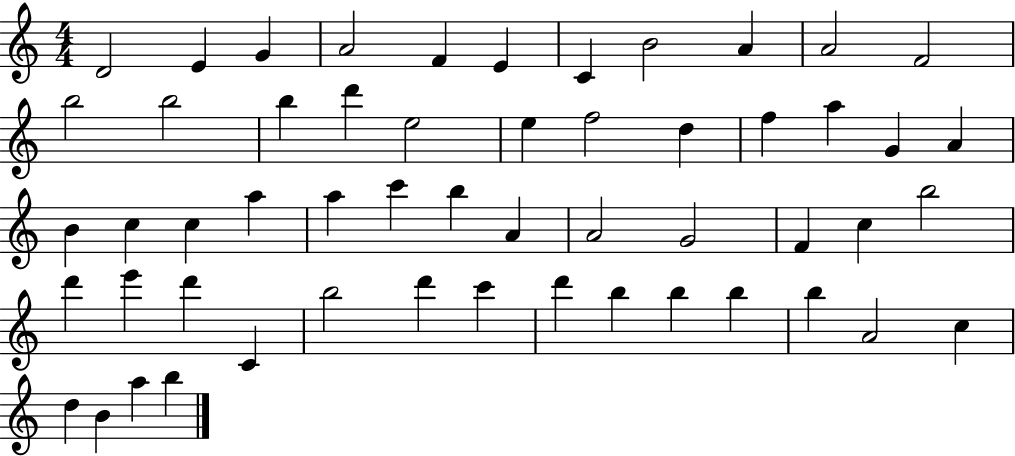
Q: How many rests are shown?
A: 0